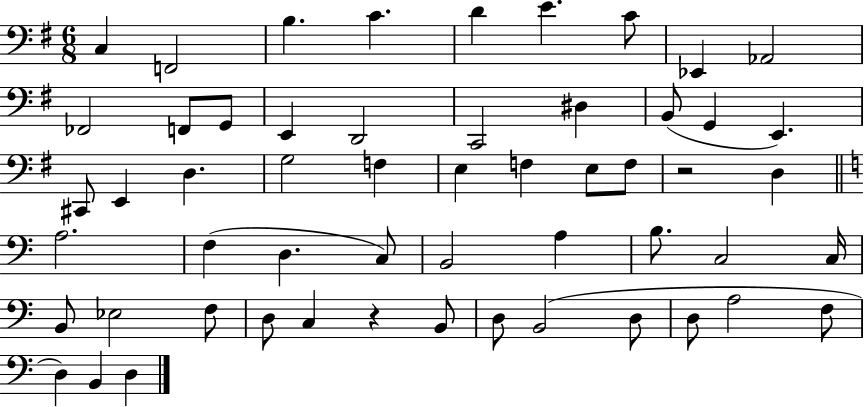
C3/q F2/h B3/q. C4/q. D4/q E4/q. C4/e Eb2/q Ab2/h Fb2/h F2/e G2/e E2/q D2/h C2/h D#3/q B2/e G2/q E2/q. C#2/e E2/q D3/q. G3/h F3/q E3/q F3/q E3/e F3/e R/h D3/q A3/h. F3/q D3/q. C3/e B2/h A3/q B3/e. C3/h C3/s B2/e Eb3/h F3/e D3/e C3/q R/q B2/e D3/e B2/h D3/e D3/e A3/h F3/e D3/q B2/q D3/q